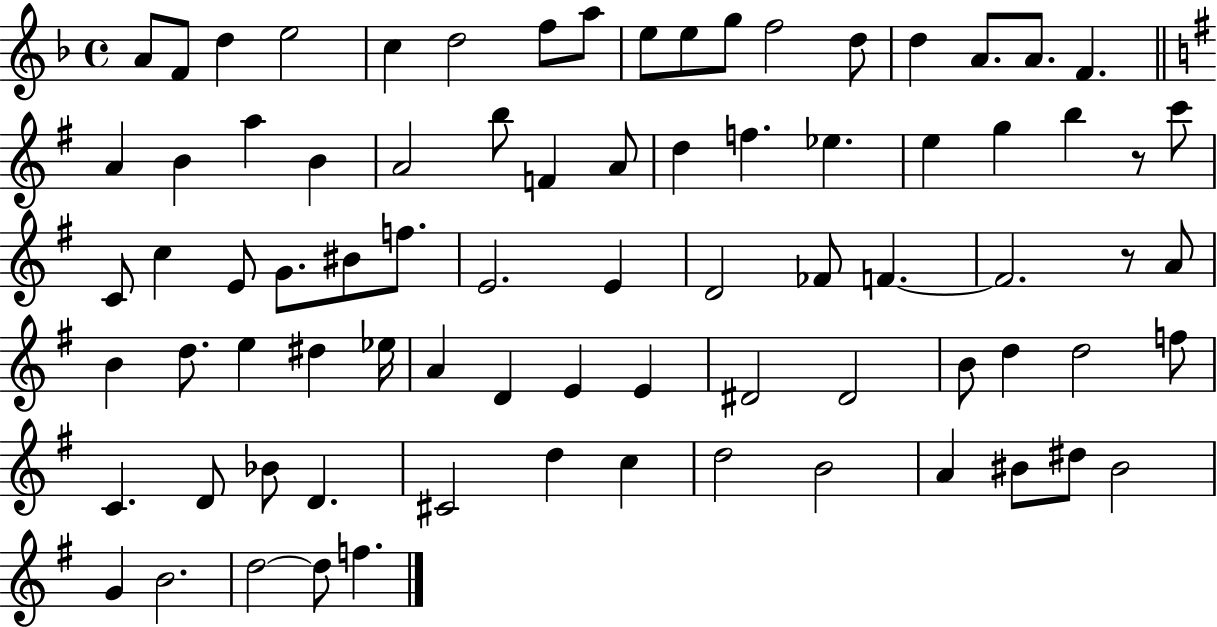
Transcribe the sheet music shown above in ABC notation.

X:1
T:
M:C
L:1/8
K:F
A F d2 e4 | c2 d4 f a | e e g f4 d | d2 A3/2 A3/2 F3 ||
K:G
A2 B2 a2 B2 | A4 b =F2 A | d2 =f3 _e3 | e2 g2 b2 z c' |
C c2 E G3/2 ^B =f3/2 | E6 E2 | D4 _F =F3- | =F6 z A |
B2 d3/2 e2 ^d2 _e/2 | A2 D2 E2 E2 | ^D4 ^D4 | B d2 d4 =f |
C3 D _B D3 | ^C4 d2 =c2 | d4 B4 | A2 ^B ^d ^B4 |
G2 B6 | d4- d =f3 |]